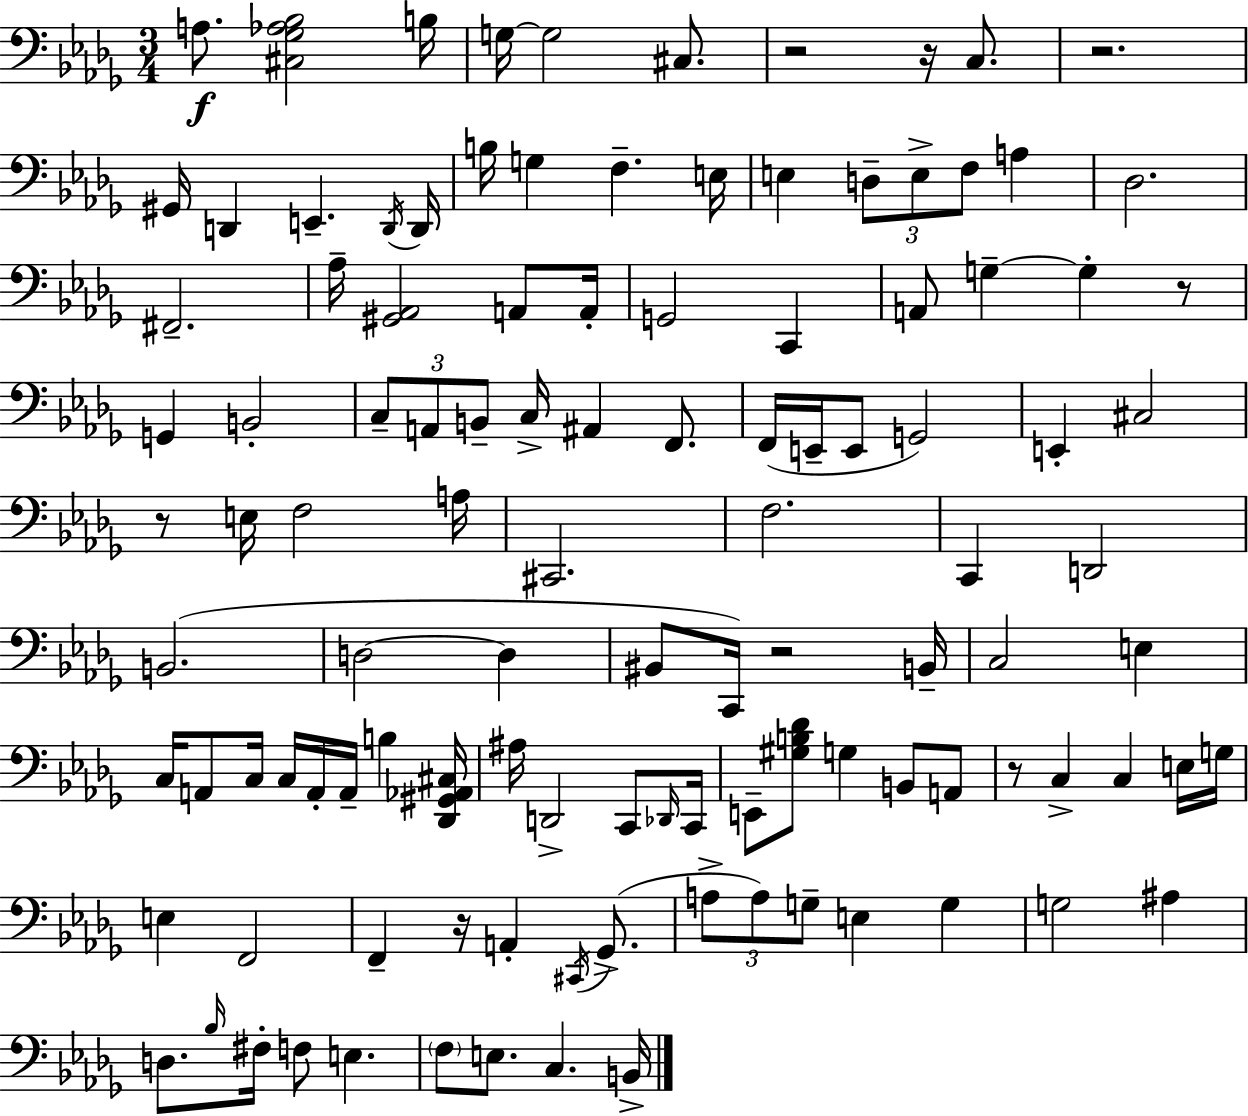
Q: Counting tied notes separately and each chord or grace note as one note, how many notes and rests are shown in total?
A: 113